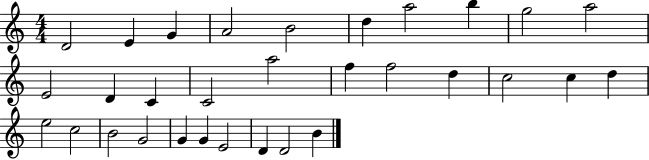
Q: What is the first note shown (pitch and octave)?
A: D4